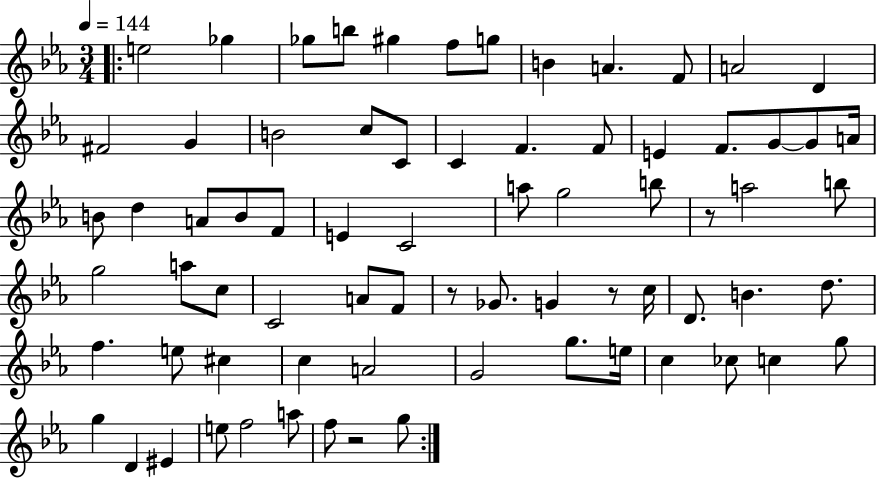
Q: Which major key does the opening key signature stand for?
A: Eb major